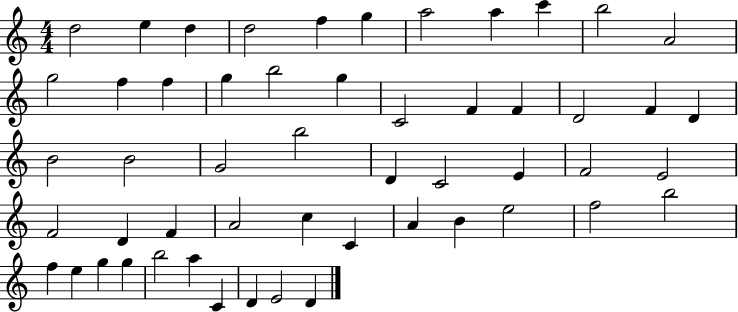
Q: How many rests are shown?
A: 0